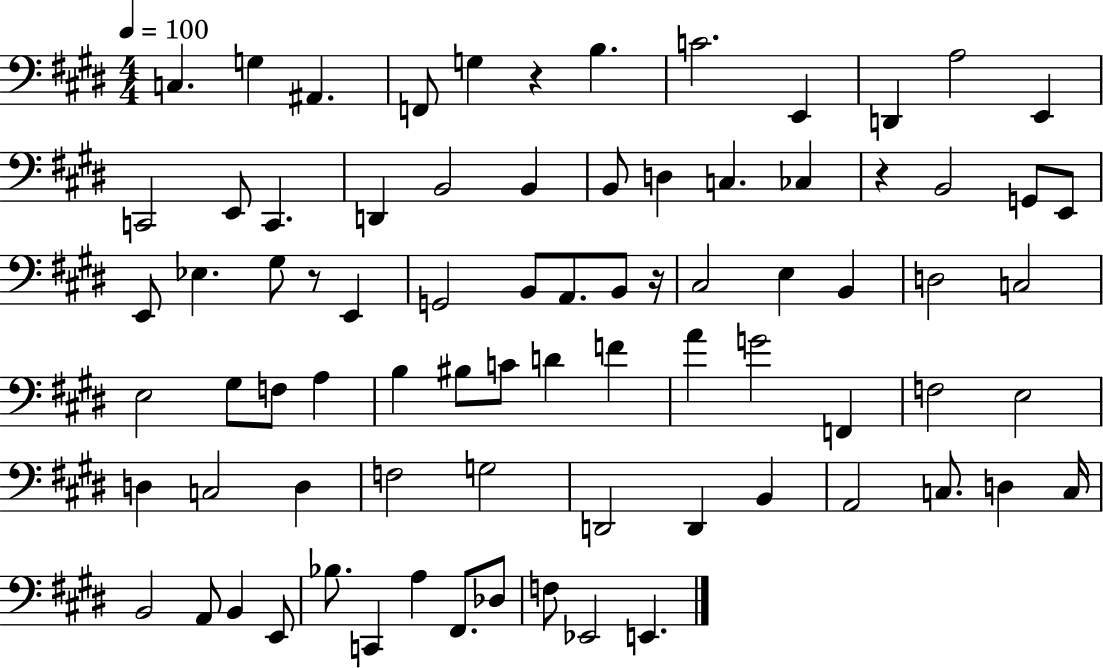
C3/q. G3/q A#2/q. F2/e G3/q R/q B3/q. C4/h. E2/q D2/q A3/h E2/q C2/h E2/e C2/q. D2/q B2/h B2/q B2/e D3/q C3/q. Cb3/q R/q B2/h G2/e E2/e E2/e Eb3/q. G#3/e R/e E2/q G2/h B2/e A2/e. B2/e R/s C#3/h E3/q B2/q D3/h C3/h E3/h G#3/e F3/e A3/q B3/q B#3/e C4/e D4/q F4/q A4/q G4/h F2/q F3/h E3/h D3/q C3/h D3/q F3/h G3/h D2/h D2/q B2/q A2/h C3/e. D3/q C3/s B2/h A2/e B2/q E2/e Bb3/e. C2/q A3/q F#2/e. Db3/e F3/e Eb2/h E2/q.